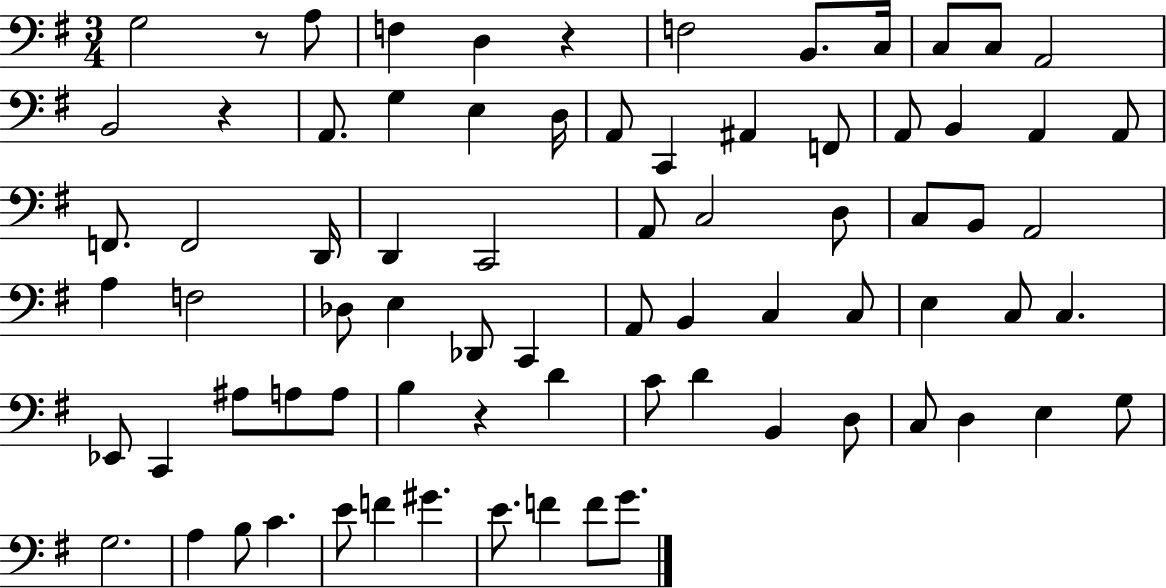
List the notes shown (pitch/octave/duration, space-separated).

G3/h R/e A3/e F3/q D3/q R/q F3/h B2/e. C3/s C3/e C3/e A2/h B2/h R/q A2/e. G3/q E3/q D3/s A2/e C2/q A#2/q F2/e A2/e B2/q A2/q A2/e F2/e. F2/h D2/s D2/q C2/h A2/e C3/h D3/e C3/e B2/e A2/h A3/q F3/h Db3/e E3/q Db2/e C2/q A2/e B2/q C3/q C3/e E3/q C3/e C3/q. Eb2/e C2/q A#3/e A3/e A3/e B3/q R/q D4/q C4/e D4/q B2/q D3/e C3/e D3/q E3/q G3/e G3/h. A3/q B3/e C4/q. E4/e F4/q G#4/q. E4/e. F4/q F4/e G4/e.